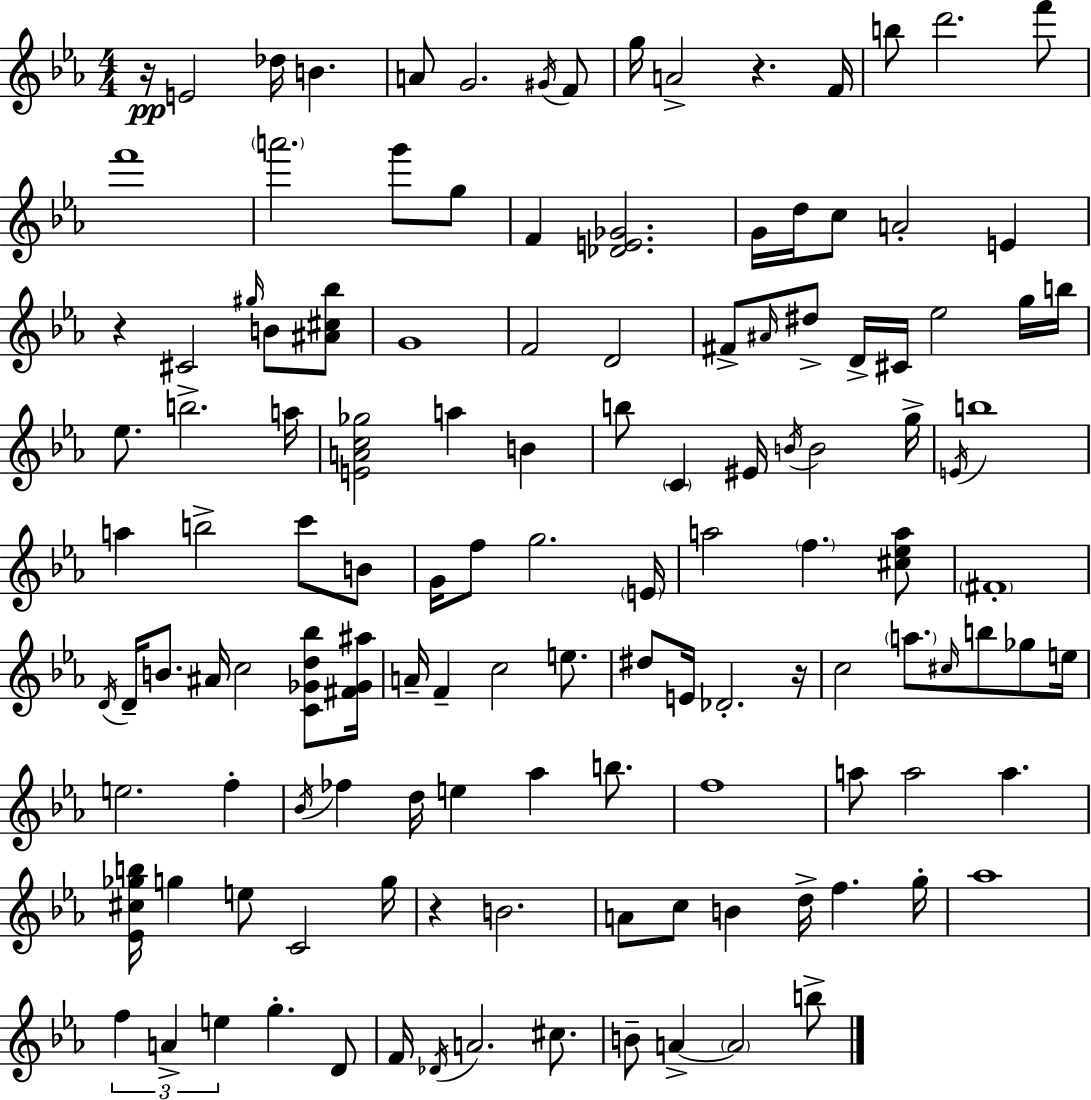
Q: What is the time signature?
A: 4/4